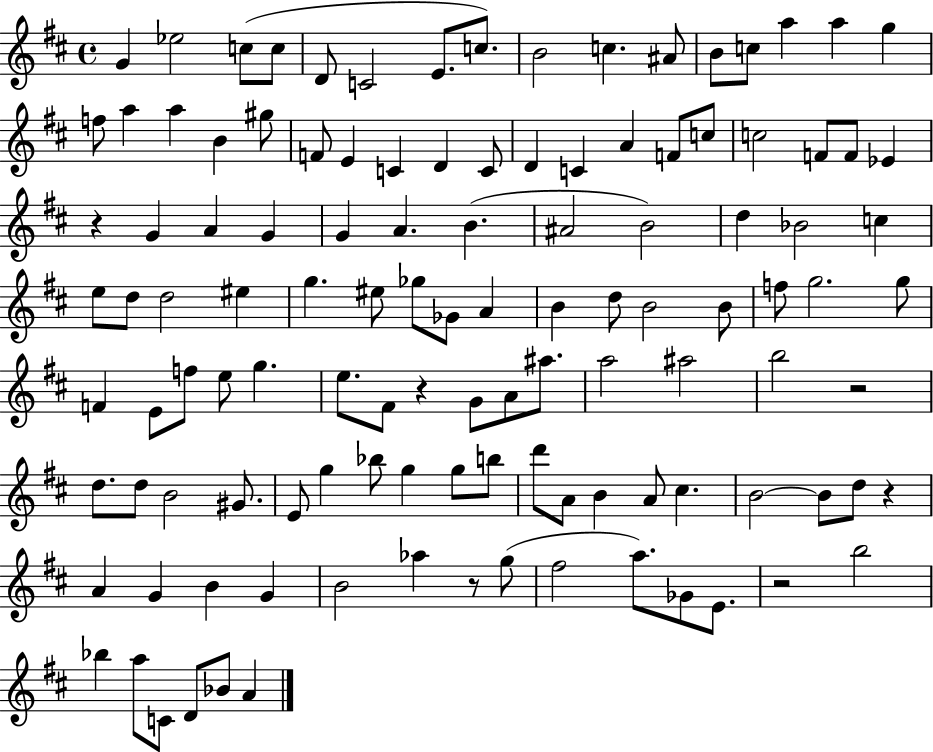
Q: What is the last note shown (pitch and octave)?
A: A4